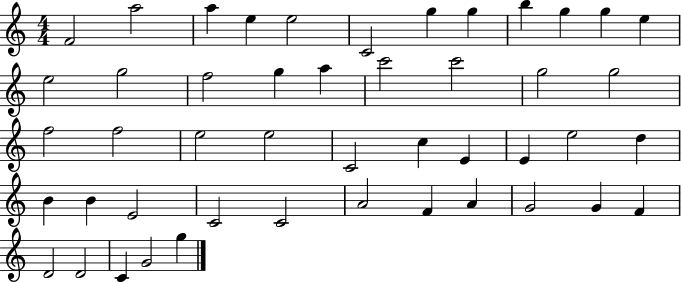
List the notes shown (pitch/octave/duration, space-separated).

F4/h A5/h A5/q E5/q E5/h C4/h G5/q G5/q B5/q G5/q G5/q E5/q E5/h G5/h F5/h G5/q A5/q C6/h C6/h G5/h G5/h F5/h F5/h E5/h E5/h C4/h C5/q E4/q E4/q E5/h D5/q B4/q B4/q E4/h C4/h C4/h A4/h F4/q A4/q G4/h G4/q F4/q D4/h D4/h C4/q G4/h G5/q